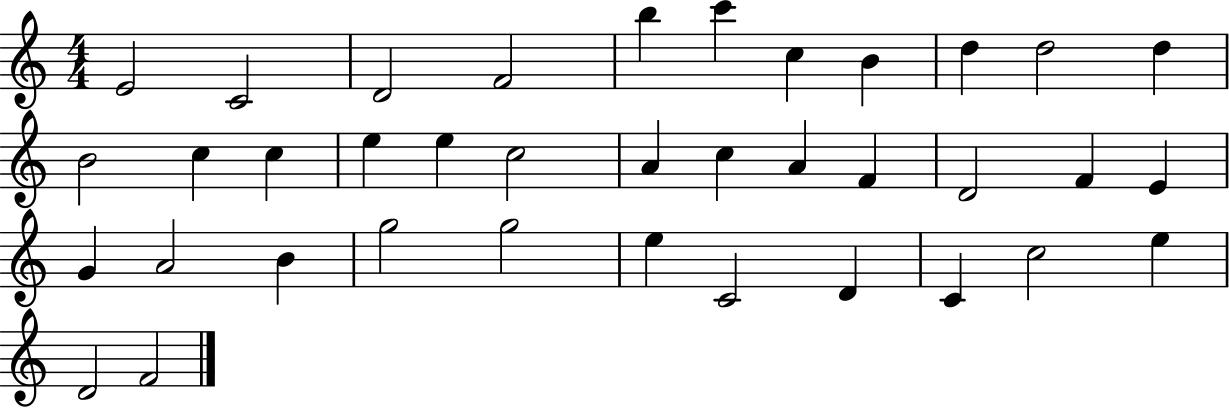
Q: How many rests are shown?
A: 0